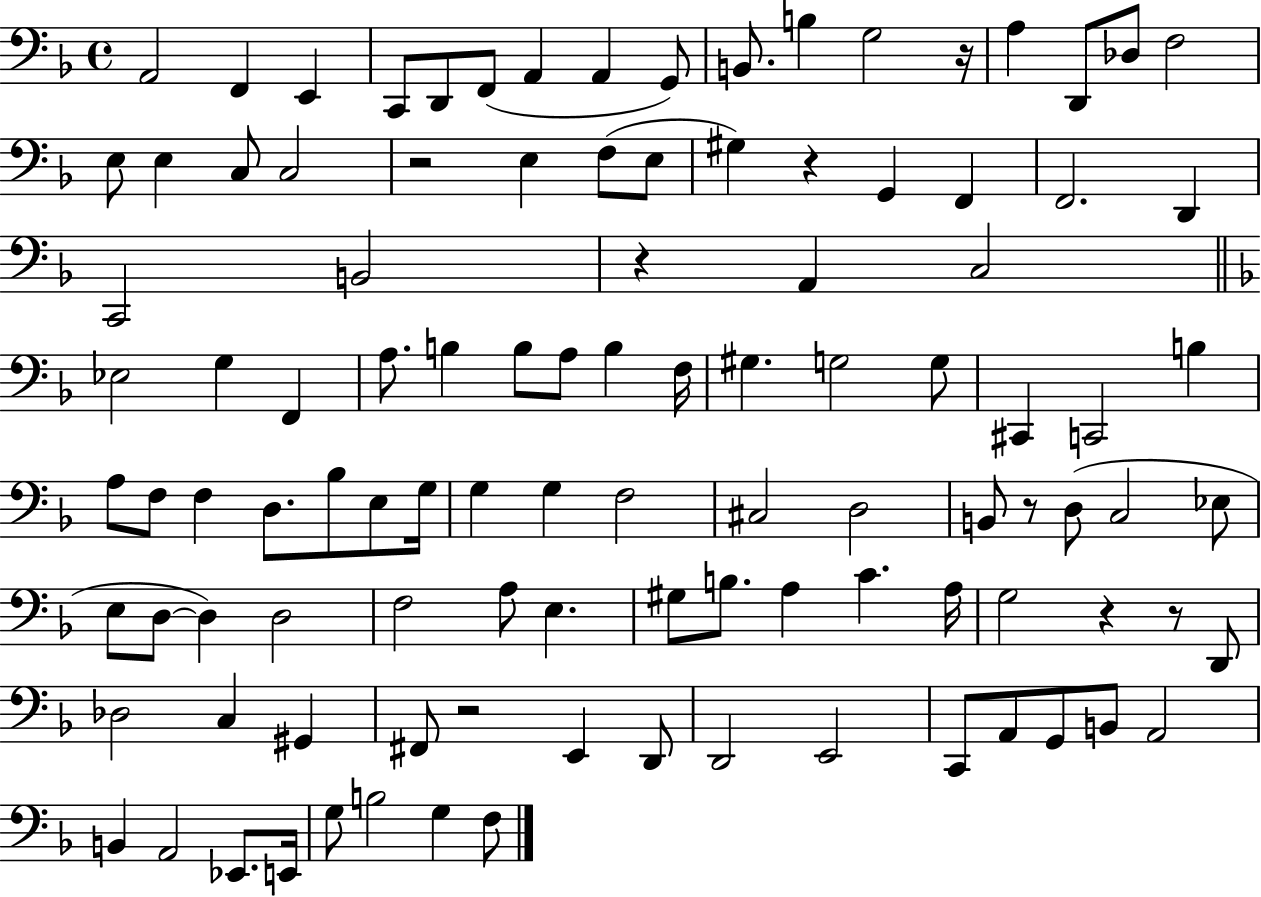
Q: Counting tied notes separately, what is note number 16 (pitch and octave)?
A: F3